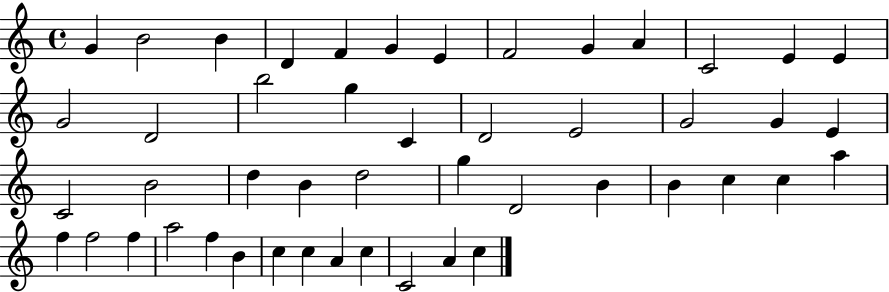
X:1
T:
M:C
L:1/8
K:C
G2 B4 B2 | D2 F2 G2 E2 | F4 G2 A2 | C4 E2 E2 |
G4 D4 | b4 g2 C2 | D4 E4 | G4 G2 E2 |
C4 B4 | d2 B2 d4 | g2 D4 B2 | B2 c2 c2 a2 |
f2 f4 f2 | a4 f2 B2 | c2 c2 A2 c2 | C4 A2 c2 |]